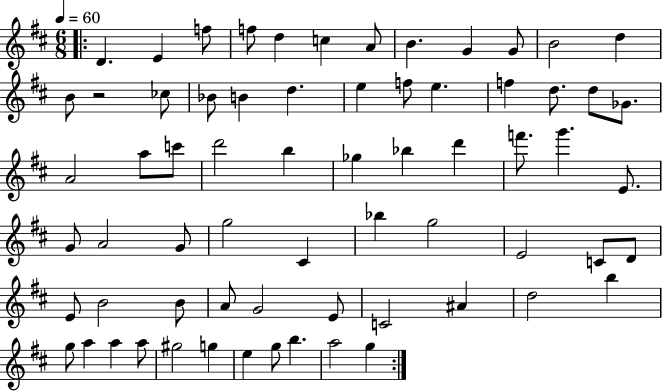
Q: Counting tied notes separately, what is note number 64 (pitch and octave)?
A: B5